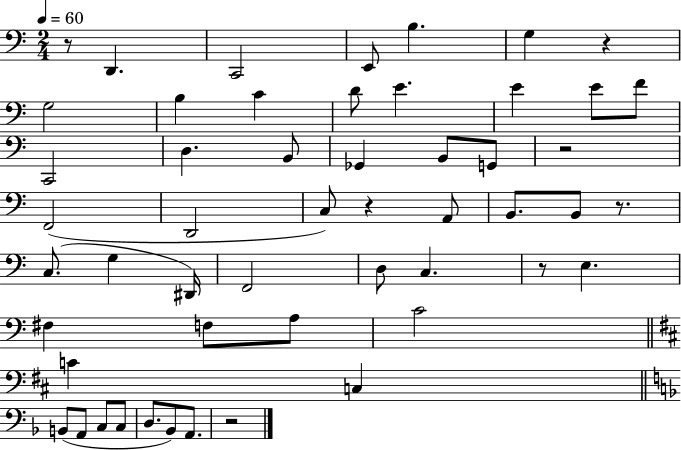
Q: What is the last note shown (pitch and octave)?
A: A2